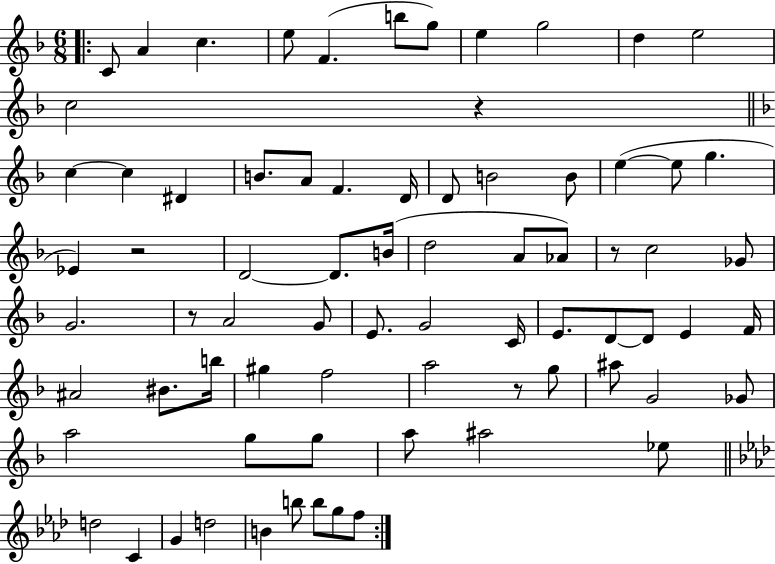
{
  \clef treble
  \numericTimeSignature
  \time 6/8
  \key f \major
  \repeat volta 2 { \bar ".|:" c'8 a'4 c''4. | e''8 f'4.( b''8 g''8) | e''4 g''2 | d''4 e''2 | \break c''2 r4 | \bar "||" \break \key d \minor c''4~ c''4 dis'4 | b'8. a'8 f'4. d'16 | d'8 b'2 b'8 | e''4~( e''8 g''4. | \break ees'4) r2 | d'2~ d'8. b'16( | d''2 a'8 aes'8) | r8 c''2 ges'8 | \break g'2. | r8 a'2 g'8 | e'8. g'2 c'16 | e'8. d'8~ d'8 e'4 f'16 | \break ais'2 bis'8. b''16 | gis''4 f''2 | a''2 r8 g''8 | ais''8 g'2 ges'8 | \break a''2 g''8 g''8 | a''8 ais''2 ees''8 | \bar "||" \break \key f \minor d''2 c'4 | g'4 d''2 | b'4 b''8 b''8 g''8 f''8 | }
}